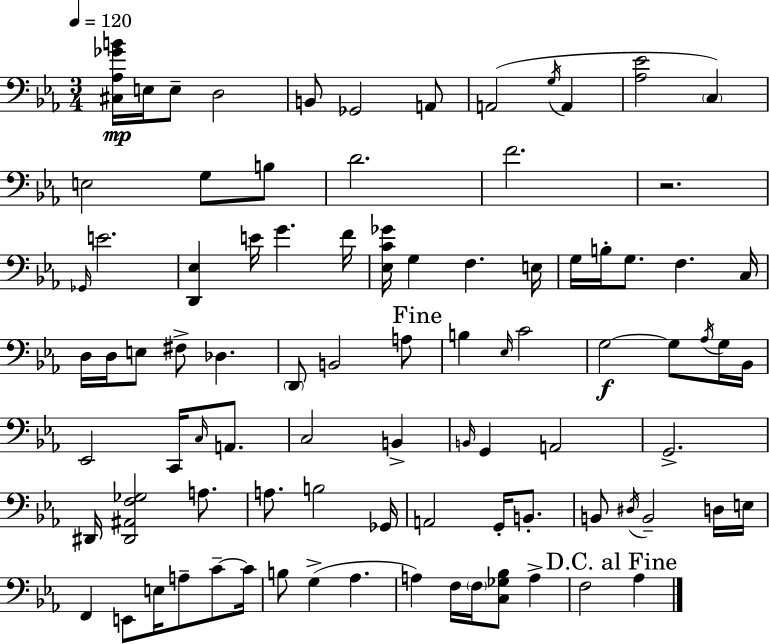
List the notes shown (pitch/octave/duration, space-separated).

[C#3,Ab3,Gb4,B4]/s E3/s E3/e D3/h B2/e Gb2/h A2/e A2/h {G3/s} A2/q [Ab3,Eb4]/h C3/q E3/h G3/e B3/e D4/h. F4/h. R/h. {Gb2/s} E4/h. [D2,Eb3]/q E4/s G4/q. F4/s [Eb3,C4,Gb4]/s G3/q F3/q. E3/s G3/s B3/s G3/e. F3/q. C3/s D3/s D3/s E3/e F#3/e Db3/q. D2/e B2/h A3/e B3/q {Eb3/s} C4/h G3/h G3/e {Ab3/s} G3/s Bb2/s Eb2/h C2/s {C3/s} A2/e. C3/h B2/q {B2/s} G2/q A2/h G2/h. D#2/s [D#2,A#2,F3,Gb3]/h A3/e. A3/e. B3/h Gb2/s A2/h G2/s B2/e. B2/e {D#3/s} B2/h D3/s E3/s F2/q E2/e E3/s A3/e C4/e C4/s B3/e G3/q Ab3/q. A3/q F3/s F3/s [C3,Gb3,Bb3]/e A3/q F3/h Ab3/q